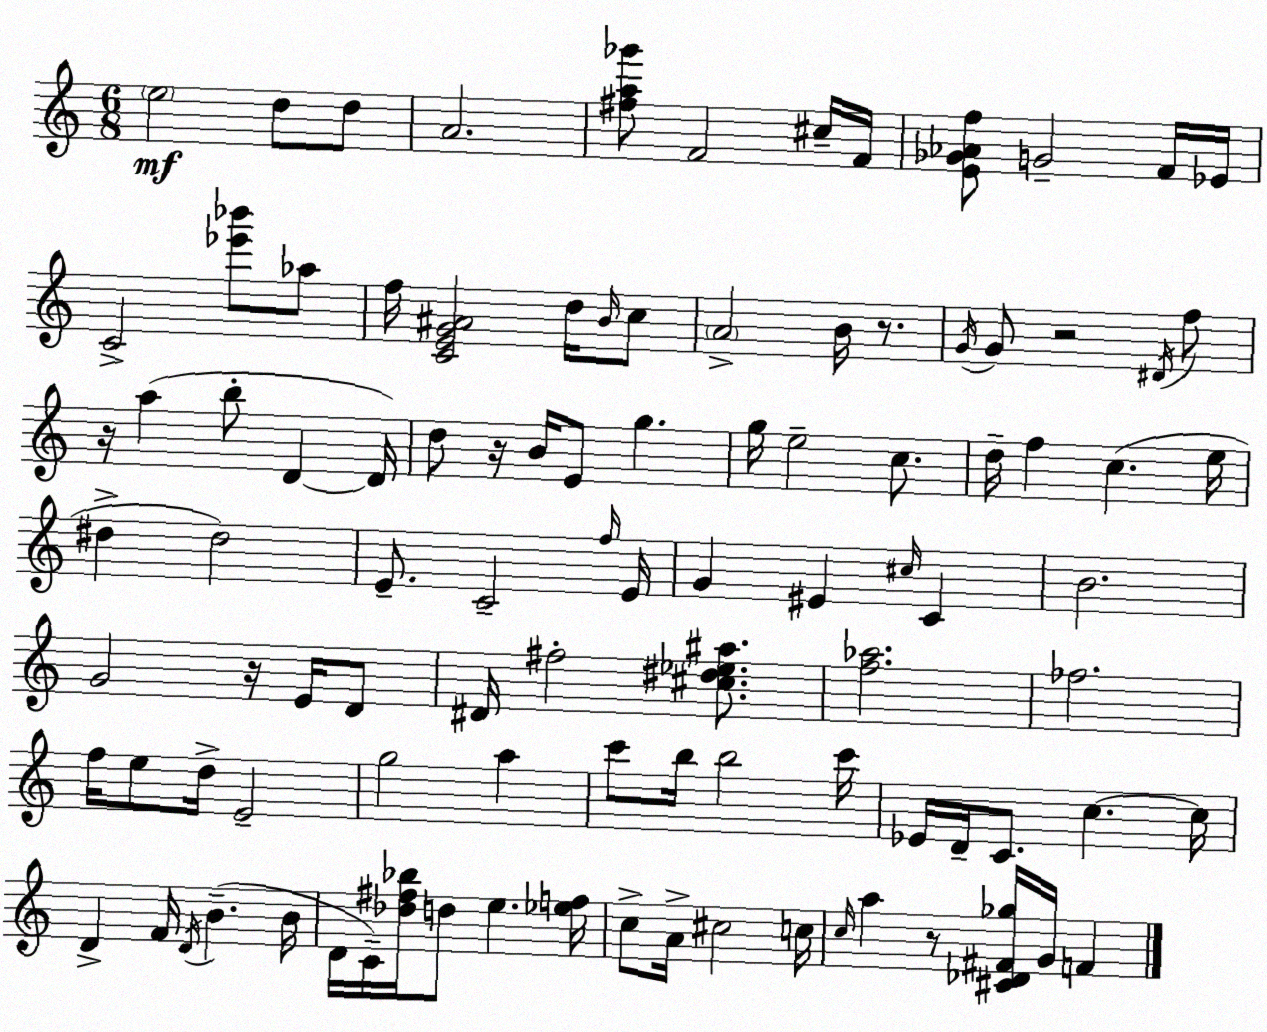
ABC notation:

X:1
T:
M:6/8
L:1/8
K:Am
!mf!e4 d d | A6 | [^fa_g'] =F4 !tenuto!^c/2 =F/2 | [E_G_Af] !tenuto!=G4 F/2 _E/2 |
!accent!C4 [_e'_b'] _a | f/2 [CEG^A]4 d/2 {B/2} c | !accent!A4 B/2 z3/2 | {/G/2} G z4 {/^D/2} f |
z/2 (a2 .b D2- D/2) | d z/2 B/2 E g3 | g/2 !tenuto!e4 c3/2 | !tenuto!d/2 f2 (c3 e/2 |
!accent!^d2 ^d4) | !tenuto!E3/2 !tenuto!C4 {f/2} E/2 | G2 ^E2 {^c/2} =C2 | B6 |
G4 z/2 E/2 D | ^D/2 .^f4 [^c^d_e^a]3/2 | [f_a]6 | _f6 |
f/2 e !accent!d/2 !tenuto!E4 | g4 a2 | c' b/2 b4 c'/2 | _E/2 !tenuto!D/2 C3/2 c3- c/2 |
!accent!D2 F/2 {/D/2} (!tenuto!B3 B/2 | D/2 !tenuto!C/2) [_d^f_b]/2 =d e3 [_e=f]/2 | !accent!c !accent!A/2 ^c4 =c/2 | {c/2} a2 z [^C_D^F_g]/2 =G/2 =F2 |]